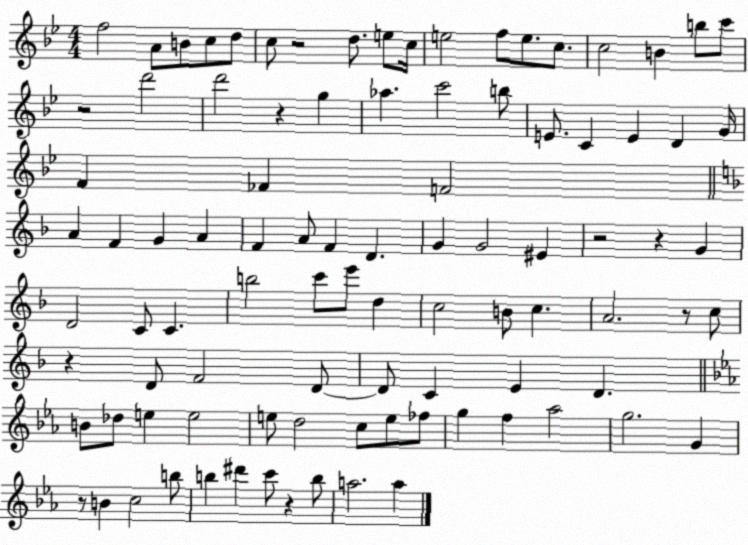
X:1
T:
M:4/4
L:1/8
K:Bb
f4 A =B c d | c z4 d3/2 =e c/2 | =e4 f =e3/2 c3/2 | c4 =B2 =b c' |
z4 d'4 | d'4 z2 g2 | _a3 c'4 =b | =E3/2 C2 =E2 D2 G/2 |
F2 _F2 =F4 ||
K:F
A2 F2 G2 A2 | F2 A F2 D3 | G2 G4 ^E2 | z4 z2 G2 |
D4 C C3 | =b4 c' e' d2 | c4 =B c3 | A6 z c |
z2 D F4 D- | D C2 E2 D3 ||
K:Cm
=B _d =e2 =e4 | =e d4 c =e _f | g2 f2 a4 | g6 G2 |
z =B2 c4 =b | =b2 ^d'2 c' z2 =b | =a6 =a2 |]